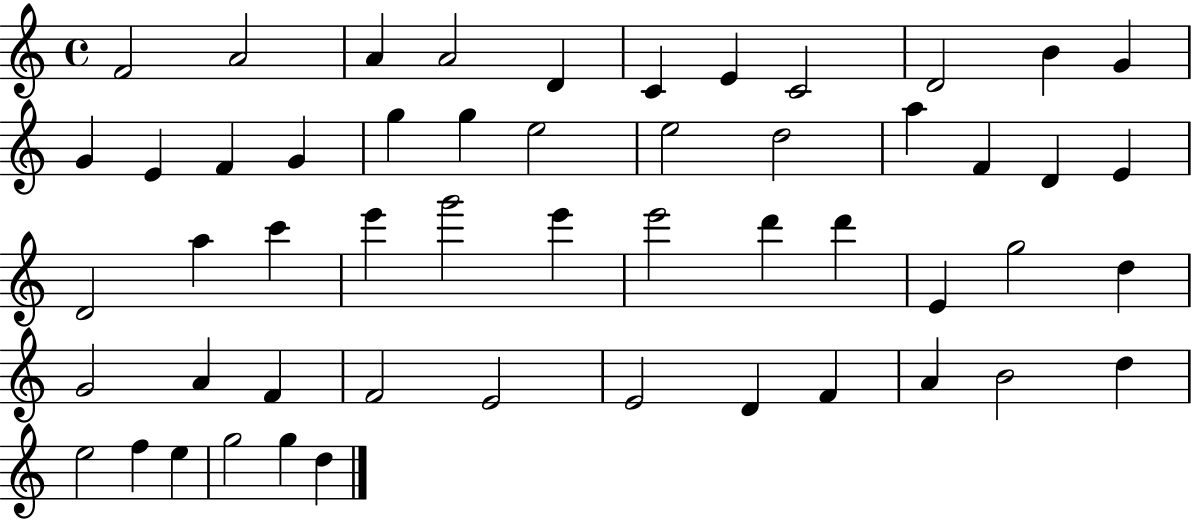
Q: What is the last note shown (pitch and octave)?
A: D5